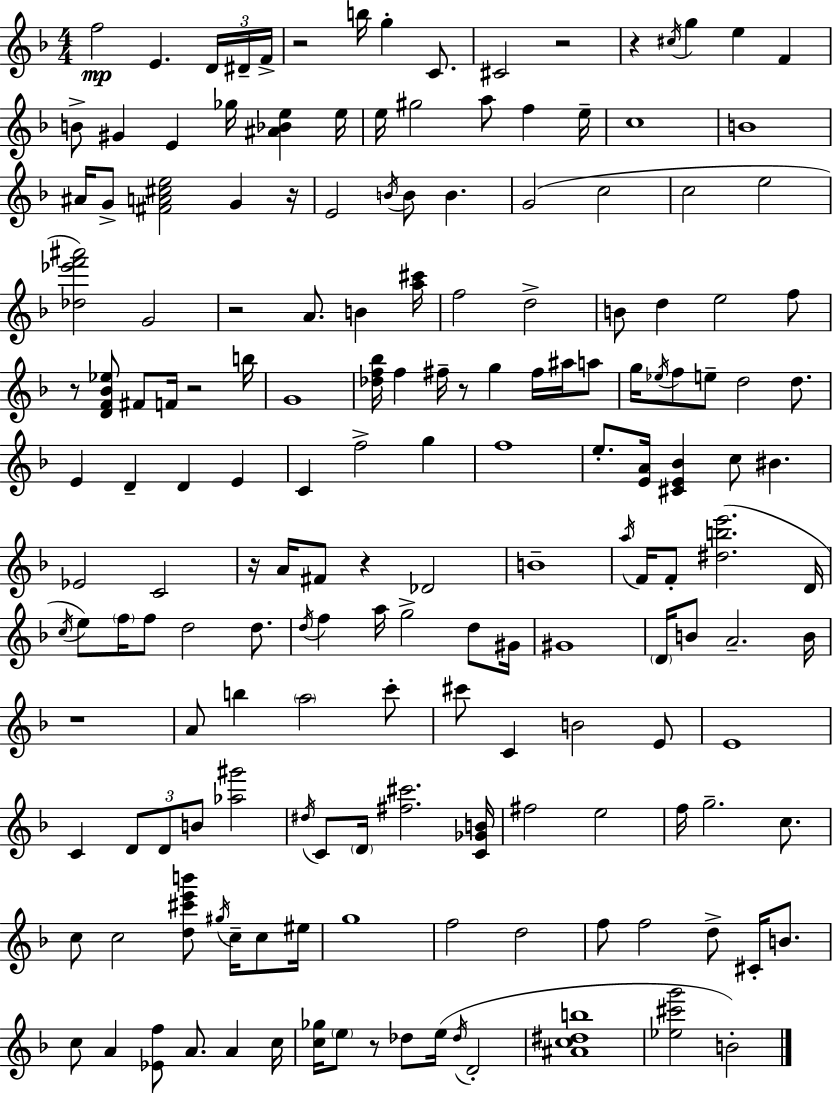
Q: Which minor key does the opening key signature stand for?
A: D minor